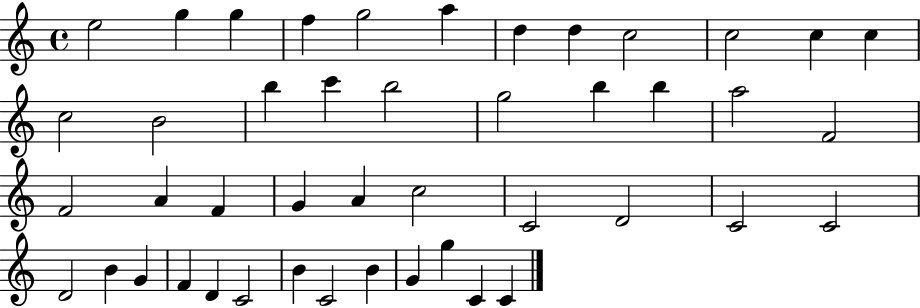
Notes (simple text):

E5/h G5/q G5/q F5/q G5/h A5/q D5/q D5/q C5/h C5/h C5/q C5/q C5/h B4/h B5/q C6/q B5/h G5/h B5/q B5/q A5/h F4/h F4/h A4/q F4/q G4/q A4/q C5/h C4/h D4/h C4/h C4/h D4/h B4/q G4/q F4/q D4/q C4/h B4/q C4/h B4/q G4/q G5/q C4/q C4/q